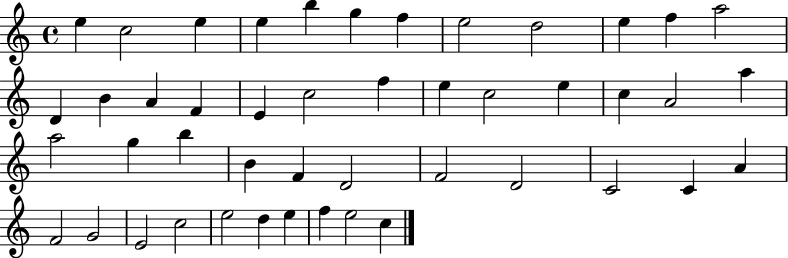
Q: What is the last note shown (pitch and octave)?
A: C5